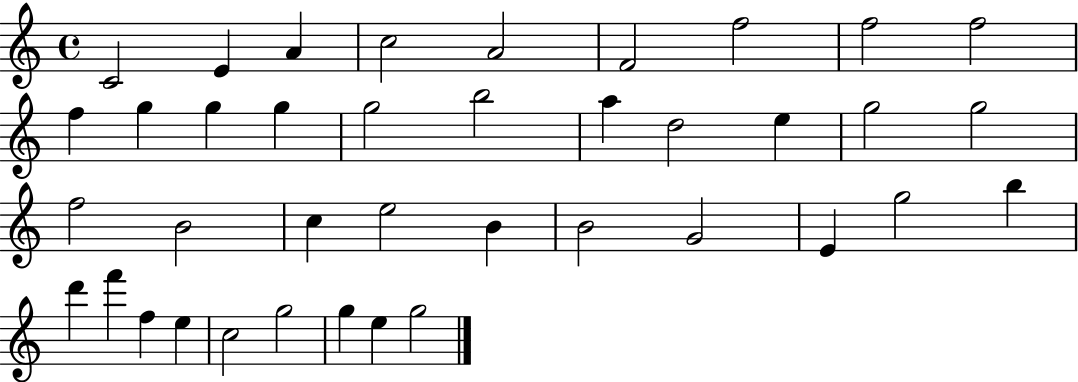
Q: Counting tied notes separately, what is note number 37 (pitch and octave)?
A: G5